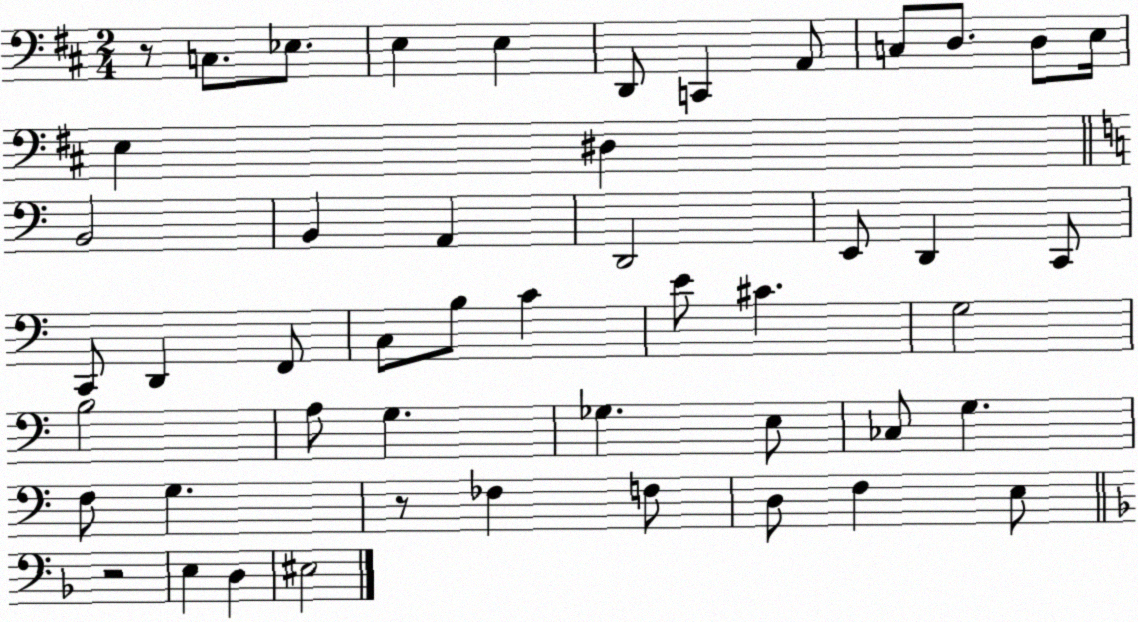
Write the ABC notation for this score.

X:1
T:
M:2/4
L:1/8
K:D clef=bass
z =C,3/2 _E,3/2 | E,2 E,2 | D,, =C,,2 A,, | =C, D,3/2 D, E,/2 |
E,2 ^D,2 ||
K:C clef=bass
B,,4 | B,,2 A,,2 | D,,4 | E,, D,,2 C,, |
C,, D,,2 F,, | C, B, C2 | E ^C3 | G,4 |
B,4 | A, G,3 | _G,3 E, | _C, G,3 |
F, G,3 | z _F,2 =F, | D, F,2 E, ||
K:Dm clef=bass
z4 | E,2 D,2 | ^E,4 |]